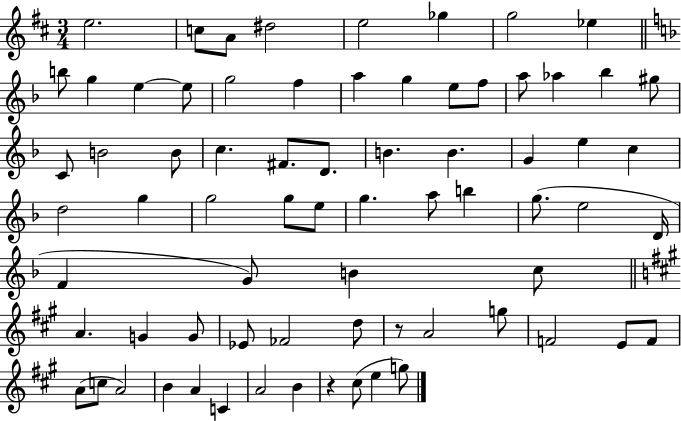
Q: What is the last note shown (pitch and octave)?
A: G5